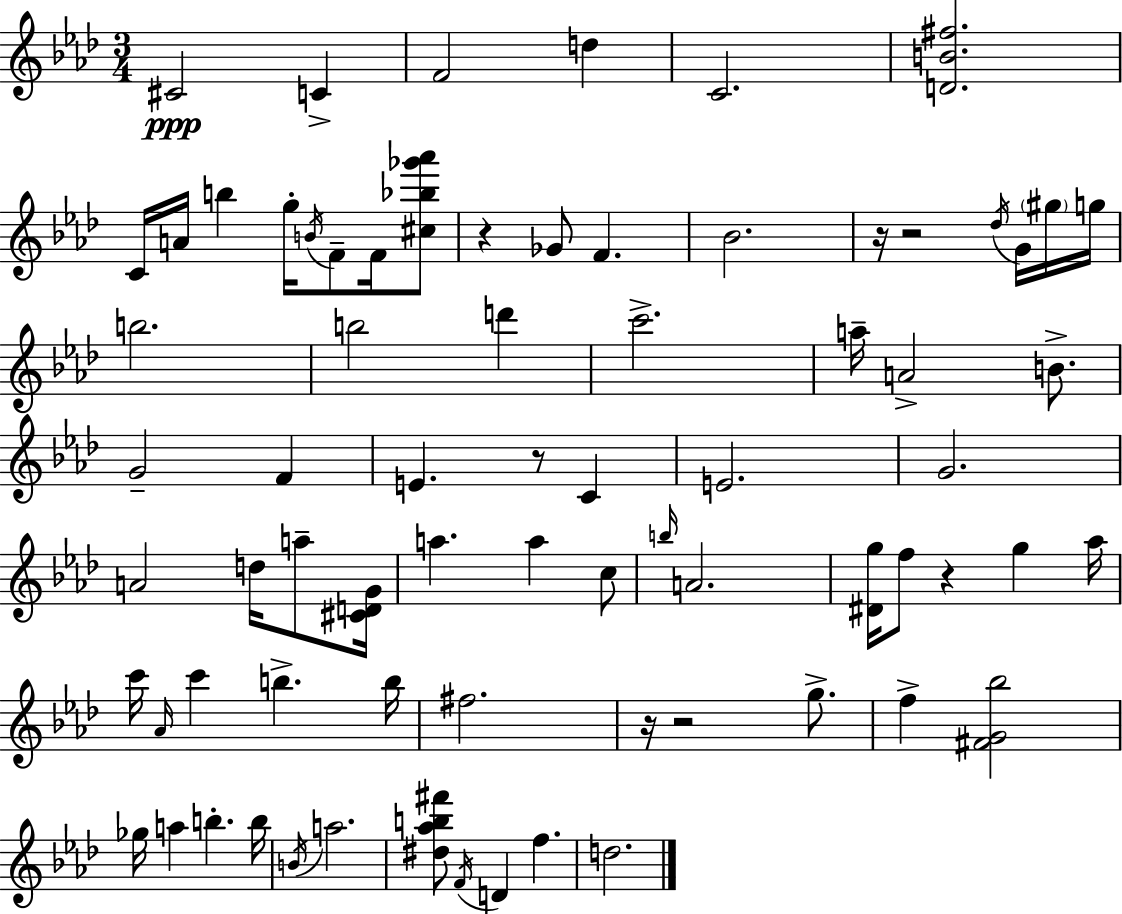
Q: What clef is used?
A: treble